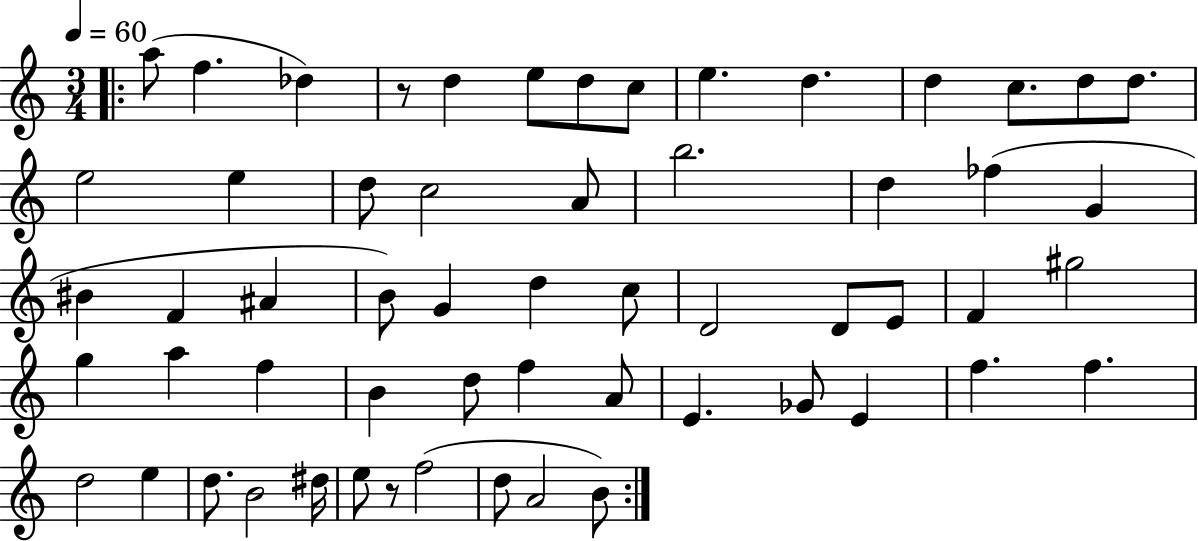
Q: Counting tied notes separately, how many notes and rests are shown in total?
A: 58